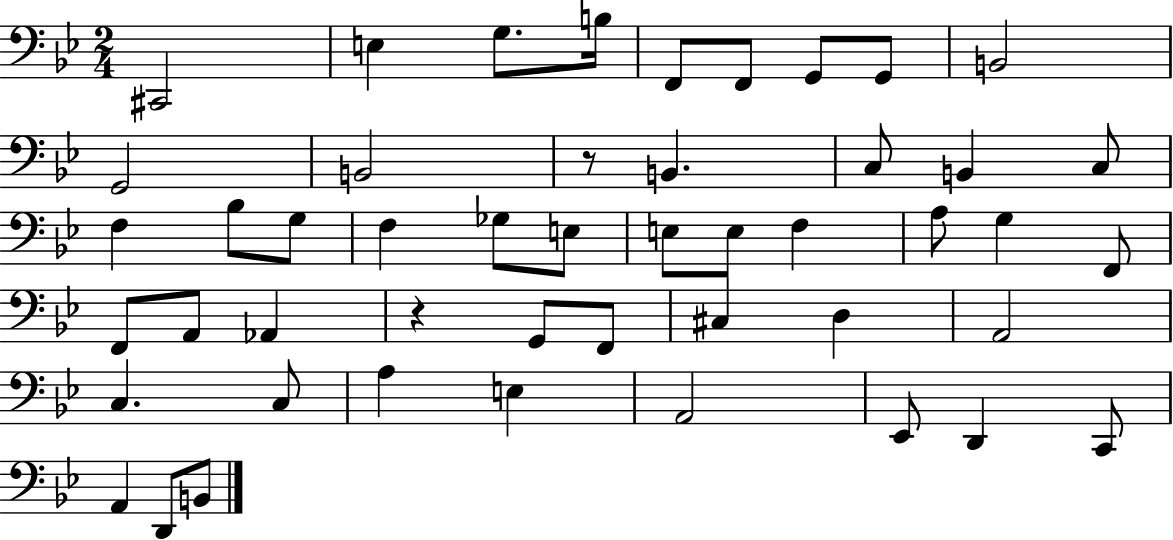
X:1
T:
M:2/4
L:1/8
K:Bb clef=bass
^C,,4 | =E,2 G,3/2 =B,/2 | F,, F,, G,, G,, | =B,,4 |
G,,4 | =B,,4 | z =B,,3 | C, =B,,2 C, |
F,2 B, G, | F,2 _G, =E, | =E, =E, F,2 | A, G,2 F,, |
F,, A,, _A,,2 | z2 G,, F,, | ^C,2 D,2 | A,,4 |
C,3 C, | A,2 =E,2 | A,,4 | E,, D,,2 C,, |
A,,2 D,, =B,, |]